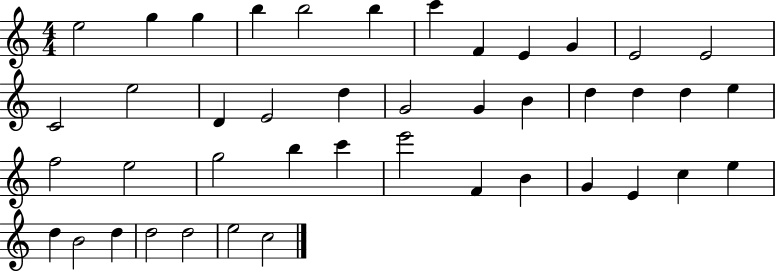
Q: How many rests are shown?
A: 0